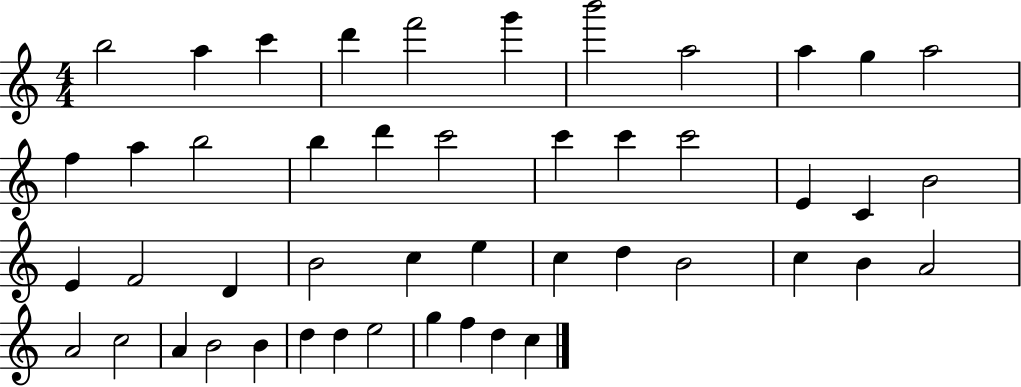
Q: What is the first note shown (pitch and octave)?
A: B5